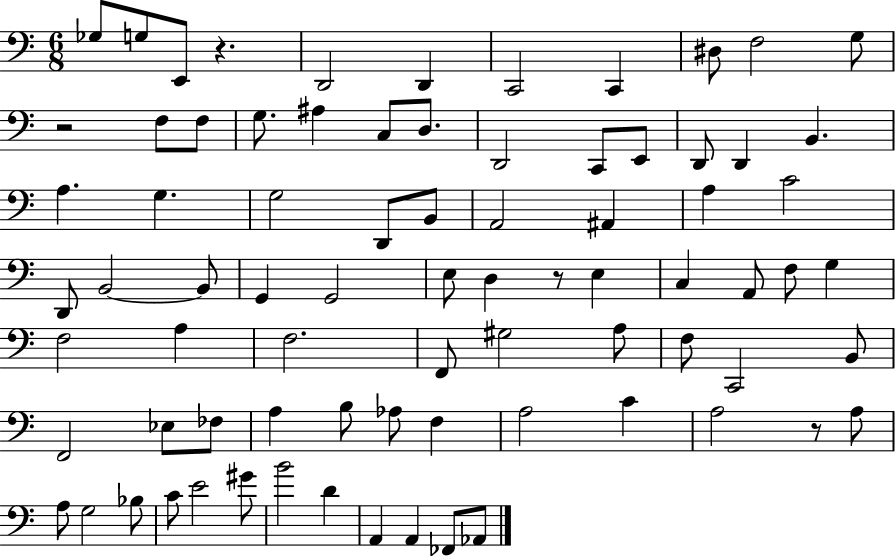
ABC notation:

X:1
T:
M:6/8
L:1/8
K:C clef=bass
_G, =G, E,, z3 | D,,4 D,,2 | C,,4 C,,2 | ^D, F,4 G, |
z4 F, F, | G,3/2 ^A,2 C, D,3/2 | D,,4 C,, E,, | D,, D,,2 B,,3 |
A,3 G,3 | G,4 D,, B,, | A,,4 ^A,,2 | A,2 C4 |
D,, B,,4- B,, | G,,2 G,,4 | E, D,2 z E,2 | C,2 A,, F, G,2 |
F,4 A,2 | F,6 | F,, ^G,4 A, | F, C,,4 B,, |
F,,4 _E, _F, | A,2 B, _A, F,2 | A,4 C2 | A,4 z A, |
A, G,4 _B, | C E4 ^G | B4 D2 | A,,2 A,,2 _F,, _A,, |]